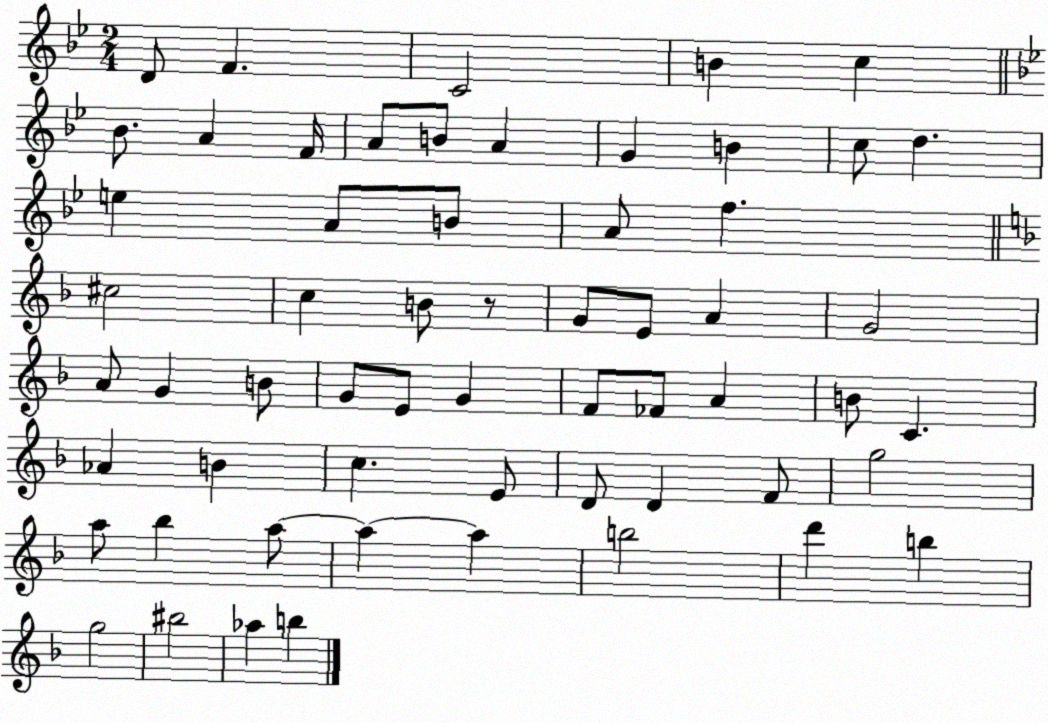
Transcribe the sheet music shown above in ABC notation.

X:1
T:
M:2/4
L:1/8
K:Bb
D F3 | C4 | =B2 c2 ||
K:Bb
B3/2 A2 F/2 | A =B A2 | G2 =B2 | c d3 |
=e2 A =B | A f3 ||
K:Dm
^c4 | c2 =B z | G E A2 | G4 |
A G2 =B | G E G2 | F _F A2 | =B C3 |
_A2 =B2 | c3 E | D D2 F | g4 |
a b2 a- | a2- a2 | =b4 | d'2 =b2 |
g4 | ^b4 | _a2 =b2 |]